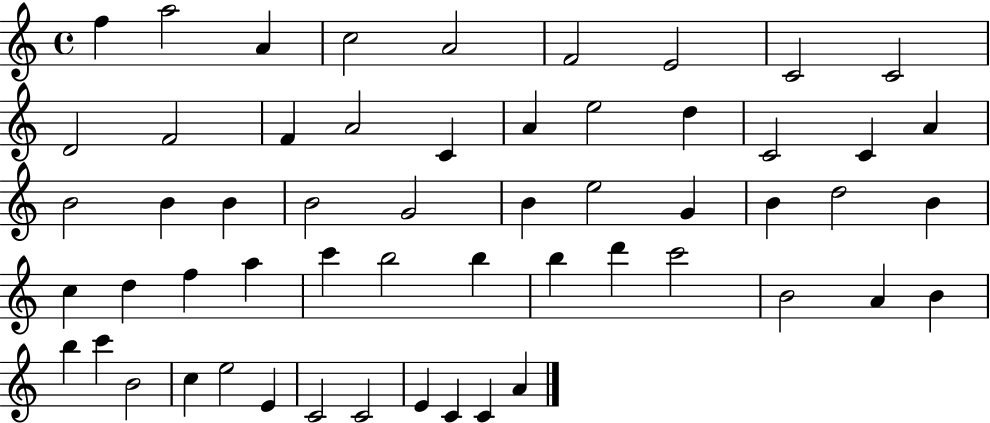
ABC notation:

X:1
T:
M:C
L:1/8
K:C
f2 a4 A2 | c4 A4 | F4 E4 | C4 C4 |
D4 F4 | F2 A4 C2 | A2 e4 d2 | C4 C2 A2 |
B4 B2 B2 | B4 G4 | B2 e4 G2 | B2 d4 B2 |
c2 d2 f2 a2 | c'2 b4 b2 | b2 d'2 c'4 | B4 A2 B2 |
b2 c'2 B4 | c2 e4 E2 | C4 C4 | E2 C2 C2 A2 |]